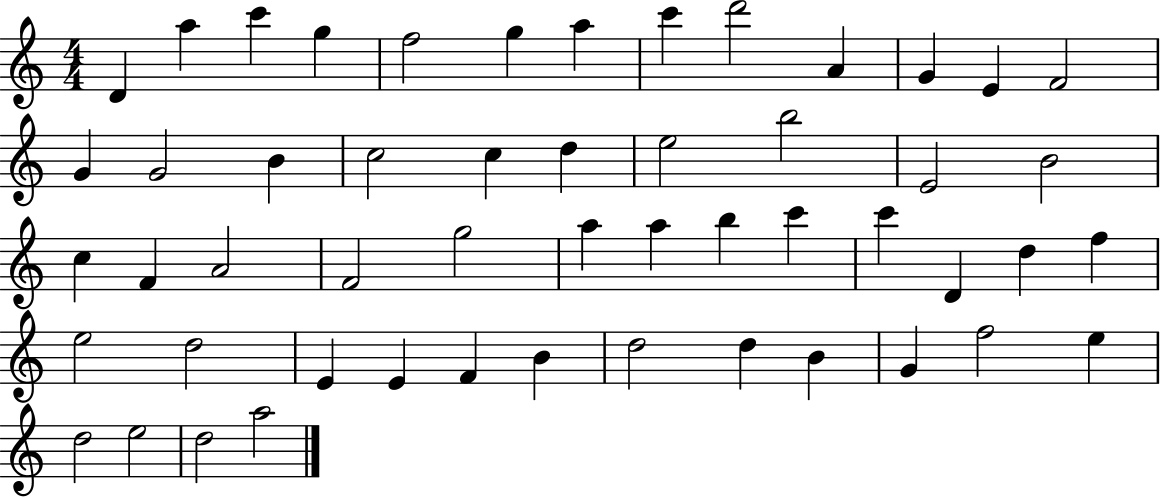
D4/q A5/q C6/q G5/q F5/h G5/q A5/q C6/q D6/h A4/q G4/q E4/q F4/h G4/q G4/h B4/q C5/h C5/q D5/q E5/h B5/h E4/h B4/h C5/q F4/q A4/h F4/h G5/h A5/q A5/q B5/q C6/q C6/q D4/q D5/q F5/q E5/h D5/h E4/q E4/q F4/q B4/q D5/h D5/q B4/q G4/q F5/h E5/q D5/h E5/h D5/h A5/h